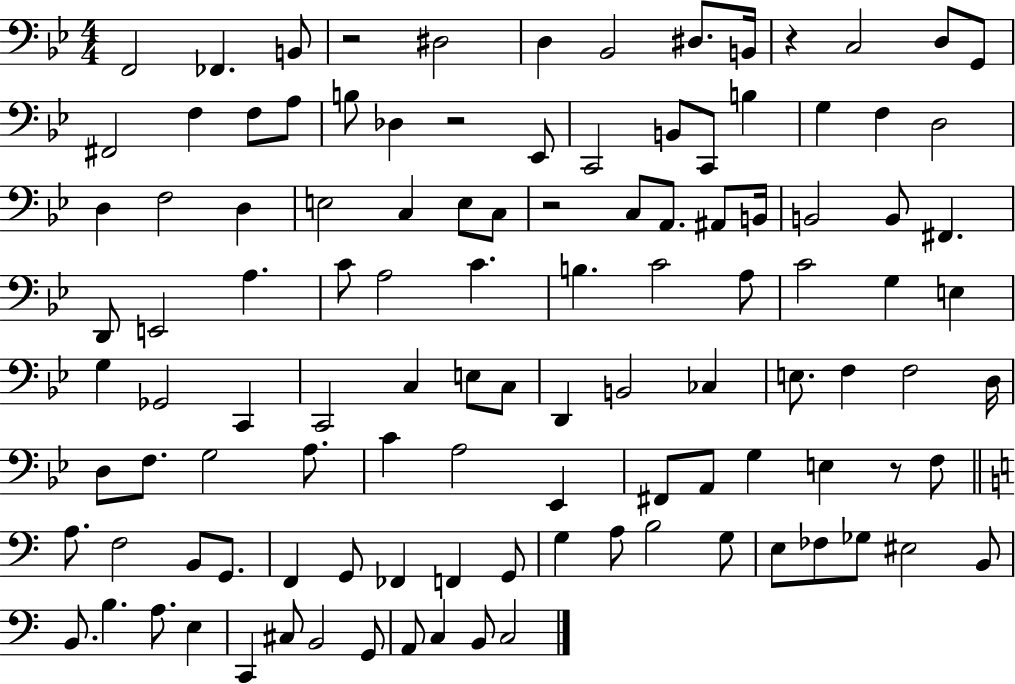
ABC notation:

X:1
T:
M:4/4
L:1/8
K:Bb clef=bass
F,,4 _F,,3 =B,, | z4 ^D,4 | D,2 B,,4 ^D,3/2 =B,,/2 | z2 C,4 D, G,, |
^F,,4 =F,2 =F, A, | =B, _D,2 z4 E,, | C,,4 =B,, C,, =B,2 | G,2 F,2 D,4 |
D,2 F,4 D,2 | =E,4 C,2 =E, C, | z4 C, A,,3/2 ^A,, =B,,/2 | =B,,4 =B,, ^F,,3 |
D,, =E,,4 A,3 | C A,4 C3 | =B,3 C4 A, | C4 G,2 =E,2 |
G,2 _G,,4 C,,2 | C,,4 C,2 =E, C, | D,,2 =B,,4 _C,2 | =E,3/2 F,2 F,4 D,/2 |
D, F,3/2 G,4 A,3/2 | C2 A,4 E,,2 | ^F,, A,, G,2 =E,2 z =F, ||
K:C clef=bass
A,3/2 F,4 B,, G,,3/2 | F,,2 G,, _F,,2 =F,,2 G,, | G,2 A, B,4 G, | E, _F, _G, ^E,4 B,, |
B,,3/2 B,3 A,3/2 E,2 | C,,2 ^C, B,,4 G,, | A,, C,2 B,, C,4 |]